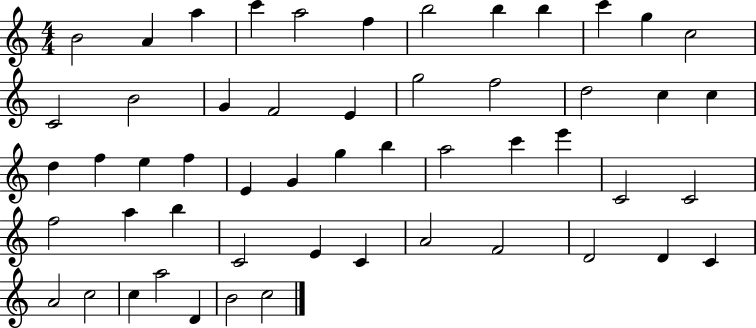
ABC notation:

X:1
T:
M:4/4
L:1/8
K:C
B4 A2 a2 | c'2 a4 f2 | b4 b2 b2 | c'2 g2 c4 |
C4 B4 | G2 F4 E2 | g4 f4 | d4 c2 c2 |
d2 f2 e2 f2 | E2 G2 g2 b2 | a4 c'2 e'2 | C4 C4 |
f4 a2 b2 | C4 E2 C2 | A4 F4 | D4 D2 C2 |
A4 c4 | c2 a4 D2 | B4 c4 |]